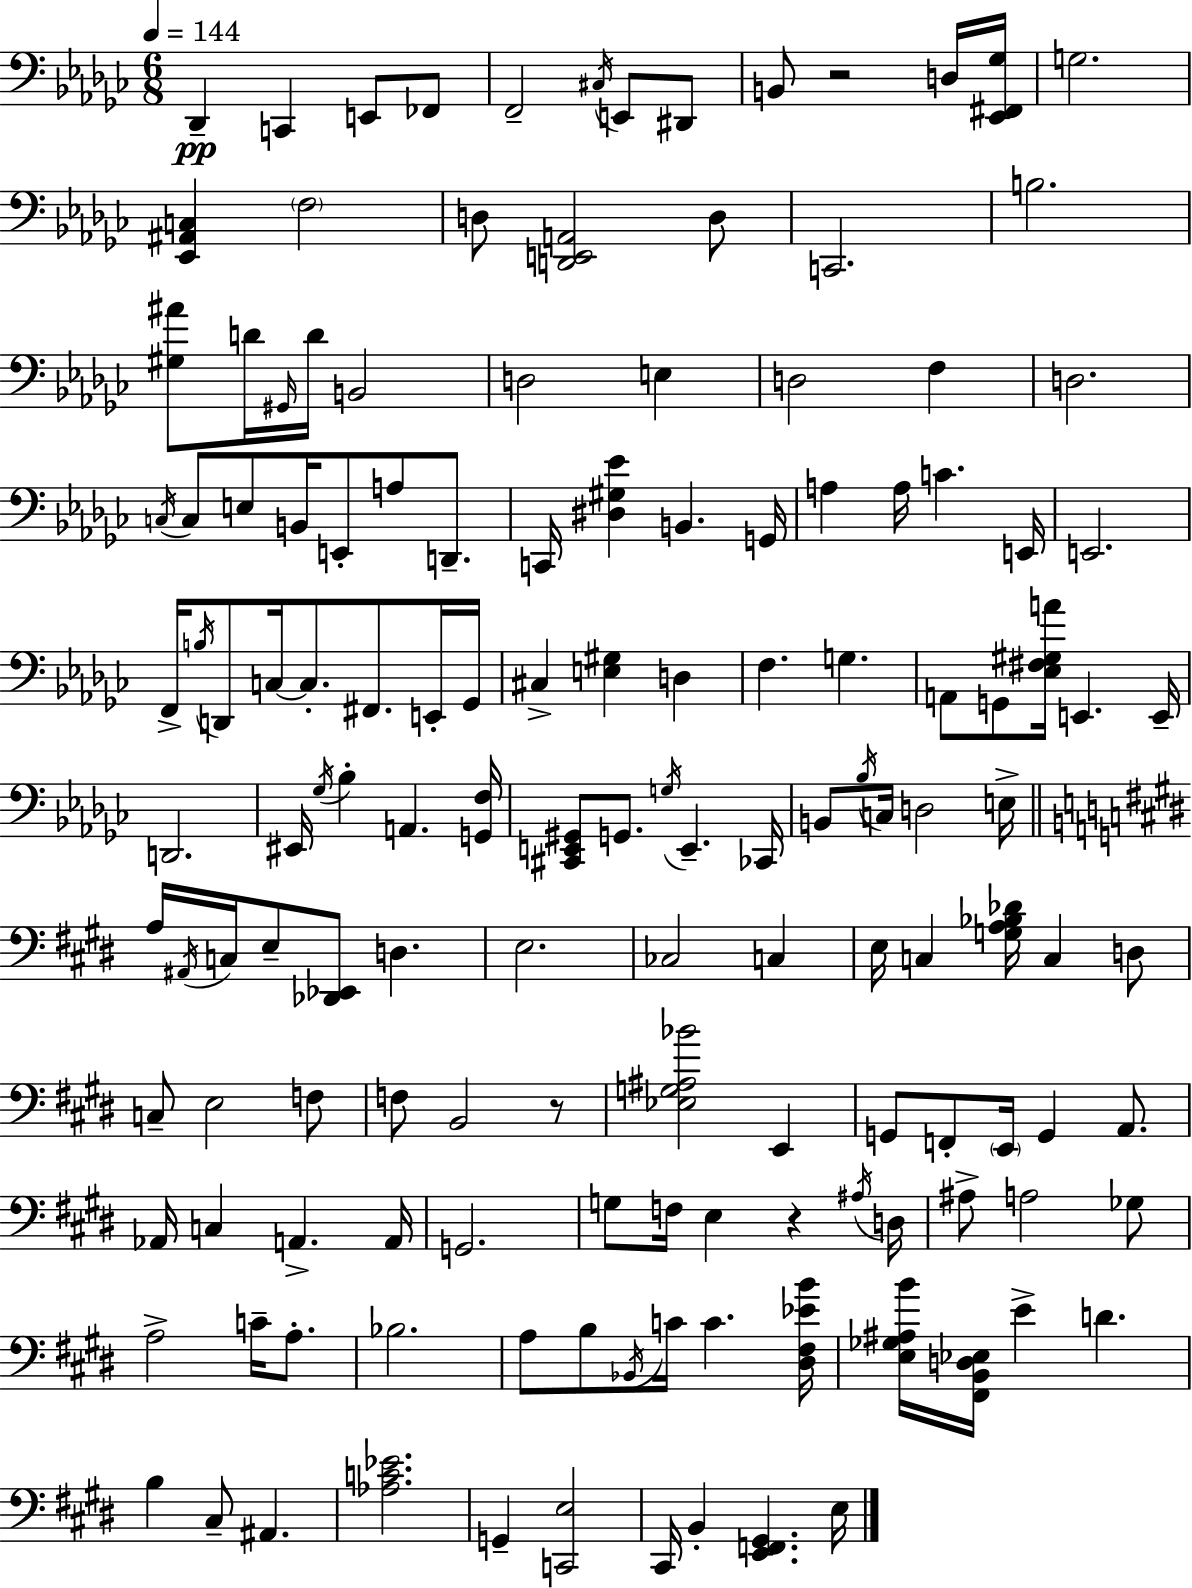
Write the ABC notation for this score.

X:1
T:
M:6/8
L:1/8
Q:1/4=144
K:Ebm clef=bass
!pp!!tenuto!D,,2 =C,,2 =E,, _F,, | !tenuto!F,,4 {/^C,/2} =E,, ^D,, | =B,, z4 =D,/2 [E,,^F,,G,]/2 | =G,6 |
[E,,^A,,=C,]2 F,4 | =D, [=D,,=E,,=A,,]4 =D, | =C,,6 | =B,6 |
[^G,^A] =D/2 {^G,,/2} =D/2 =B,,4 | =D,4 =E,2 | =D,4 F,2 | =D,6 |
{/=C,/2} =C, =E, =B,,/2 .=E,, =A, !tenuto!=D,,3/2 | =C,,/2 [^D,^G,E]2 =B,,3 =G,,/2 | =A,2 =A,/2 =C3 =E,,/2 | =E,,6 |
!accent!F,,/2 {/=B,/2} =D,, =C,/2- .=C,3/2 ^F,,3/2 .=E,,/2 G,,/2 | !accent!^C,2 [=E,^G,]2 =D,2 | F,3 =G,3 | =A,, =G,, [E,^F,^G,=A]/2 =E,,3 !tenuto!=E,,/2 |
=D,,6 | ^E,,/2 {/G,/2} .B,2 =A,,3 [=G,,F,]/2 | [^C,,=E,,^G,,] =G,,3/2 {/=G,/2} !tenuto!=E,,3 _C,,/2 | =B,, {/_B,/2} =C,/2 =D,4 !accent!=E,/2 ||
K:E clef=bass
A,/2 {/^A,,/2} =C,/2 !tenuto!E, [_D,,_E,,] =D,3 | E,6 | _C,4 =C,2 | E,/2 =C,2 [=G,A,_B,_D]/2 =C,2 =D, |
!tenuto!=C, E,4 =F, | =F, B,,4 z | [_E,=G,^A,_B]4 =E,,2 | =G,, .=F,, E,,/2 =G,,2 A,,3/2 |
_A,,/2 =C,2 !accent!=A,,3 =A,,/2 | =G,,6 | =G, =F,/2 E,2 z2 {/^A,/2} =D,/2 | !accent!^A, =A,4 _G, |
!accent!A,4 !tenuto!=C/2 .A,3/2 | _B,6 | A, B, {/_B,,/2} =C/2 =C3 [D,F,_E=B]/2 | [E,_G,^A,B]/2 [F,,B,,=D,_E,]/2 !accent!=E2 =D3 |
B,2 !tenuto!C, ^A,,3 | [_A,=C_E]6 | !tenuto!=G,,2 [=C,,E,]4 | C,,/2 .B,,2 [E,,=F,,G,,]3 E,/2 |]